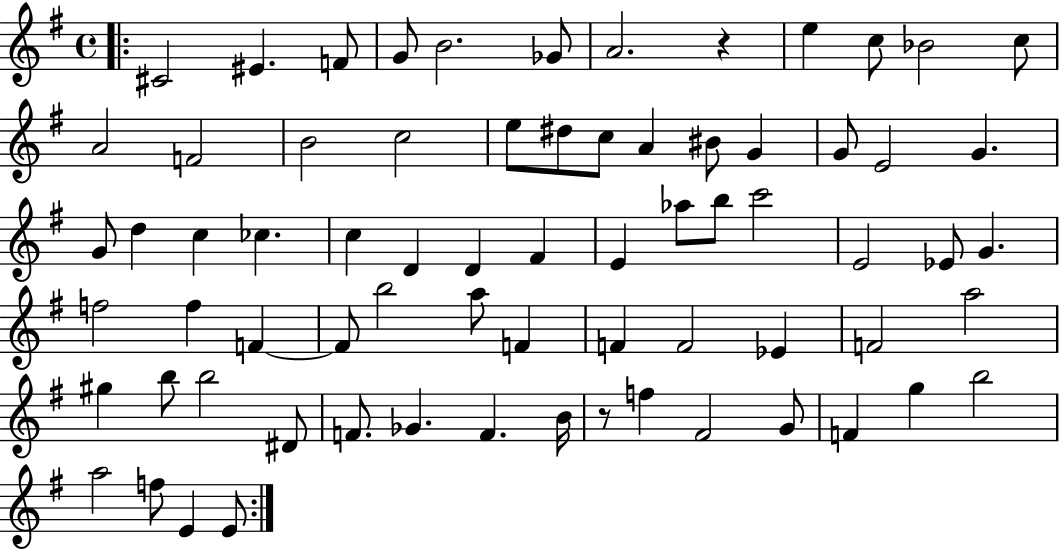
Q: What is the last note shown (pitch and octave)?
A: E4